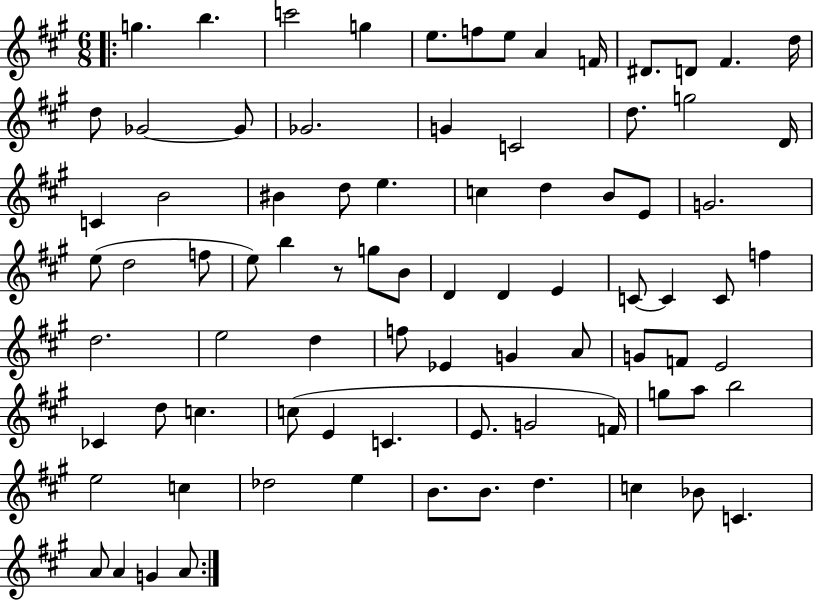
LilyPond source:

{
  \clef treble
  \numericTimeSignature
  \time 6/8
  \key a \major
  \repeat volta 2 { \bar ".|:" g''4. b''4. | c'''2 g''4 | e''8. f''8 e''8 a'4 f'16 | dis'8. d'8 fis'4. d''16 | \break d''8 ges'2~ ges'8 | ges'2. | g'4 c'2 | d''8. g''2 d'16 | \break c'4 b'2 | bis'4 d''8 e''4. | c''4 d''4 b'8 e'8 | g'2. | \break e''8( d''2 f''8 | e''8) b''4 r8 g''8 b'8 | d'4 d'4 e'4 | c'8~ c'4 c'8 f''4 | \break d''2. | e''2 d''4 | f''8 ees'4 g'4 a'8 | g'8 f'8 e'2 | \break ces'4 d''8 c''4. | c''8( e'4 c'4. | e'8. g'2 f'16) | g''8 a''8 b''2 | \break e''2 c''4 | des''2 e''4 | b'8. b'8. d''4. | c''4 bes'8 c'4. | \break a'8 a'4 g'4 a'8 | }
}